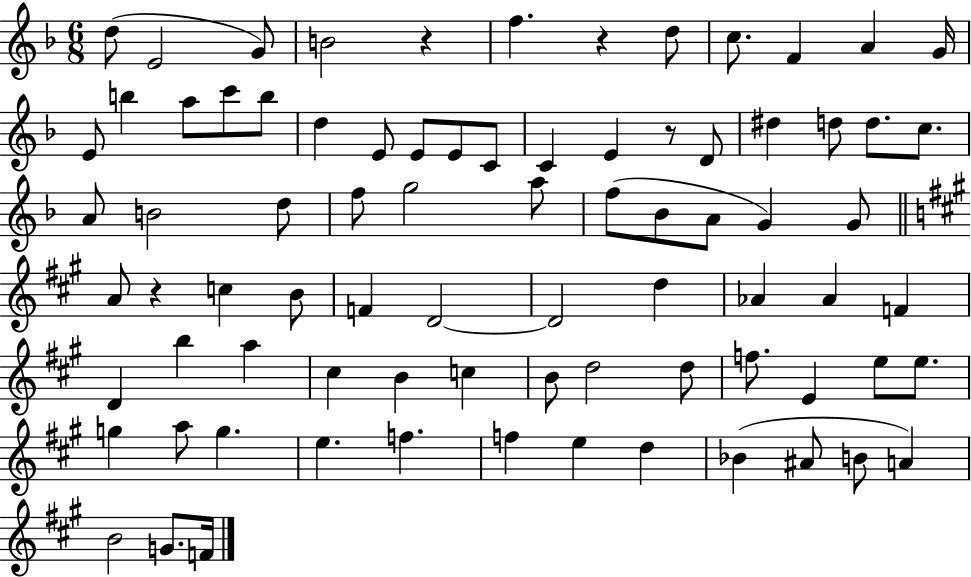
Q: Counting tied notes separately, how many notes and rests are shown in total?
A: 80